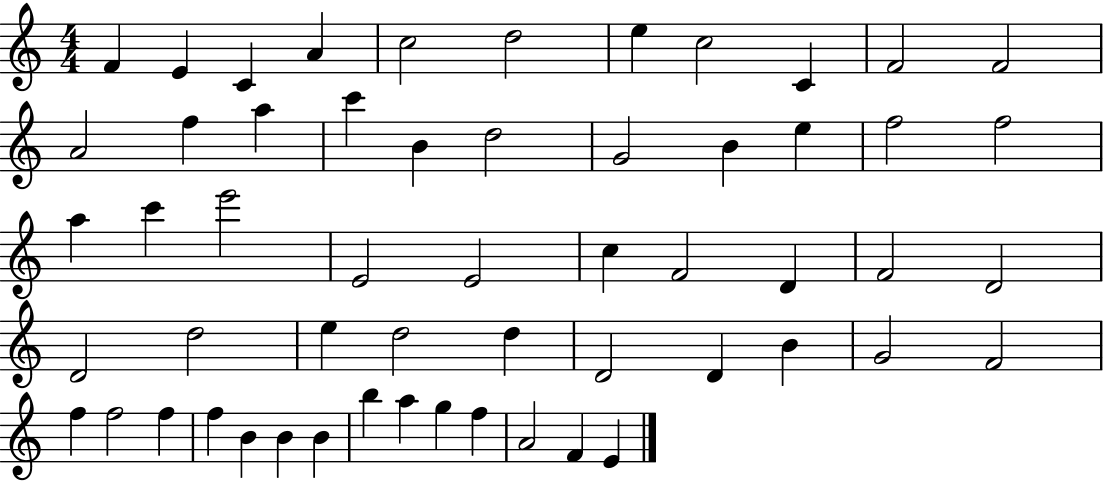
{
  \clef treble
  \numericTimeSignature
  \time 4/4
  \key c \major
  f'4 e'4 c'4 a'4 | c''2 d''2 | e''4 c''2 c'4 | f'2 f'2 | \break a'2 f''4 a''4 | c'''4 b'4 d''2 | g'2 b'4 e''4 | f''2 f''2 | \break a''4 c'''4 e'''2 | e'2 e'2 | c''4 f'2 d'4 | f'2 d'2 | \break d'2 d''2 | e''4 d''2 d''4 | d'2 d'4 b'4 | g'2 f'2 | \break f''4 f''2 f''4 | f''4 b'4 b'4 b'4 | b''4 a''4 g''4 f''4 | a'2 f'4 e'4 | \break \bar "|."
}